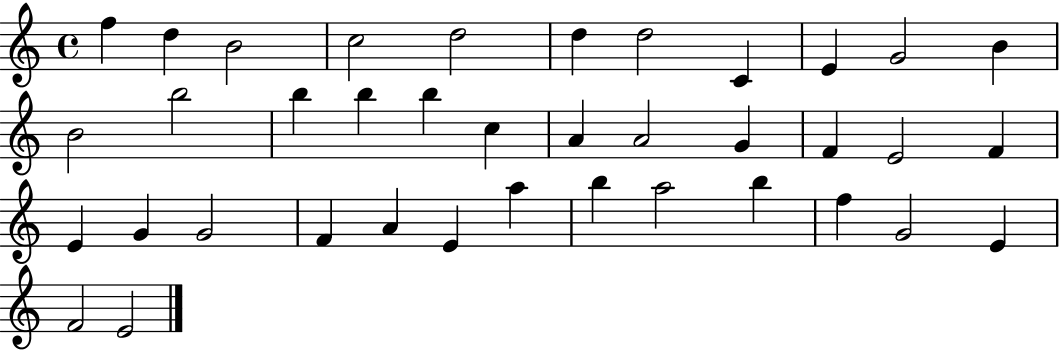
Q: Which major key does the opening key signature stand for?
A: C major